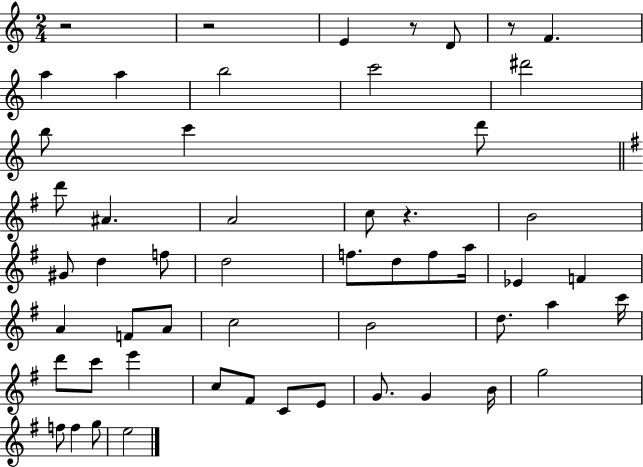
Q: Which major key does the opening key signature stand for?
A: C major